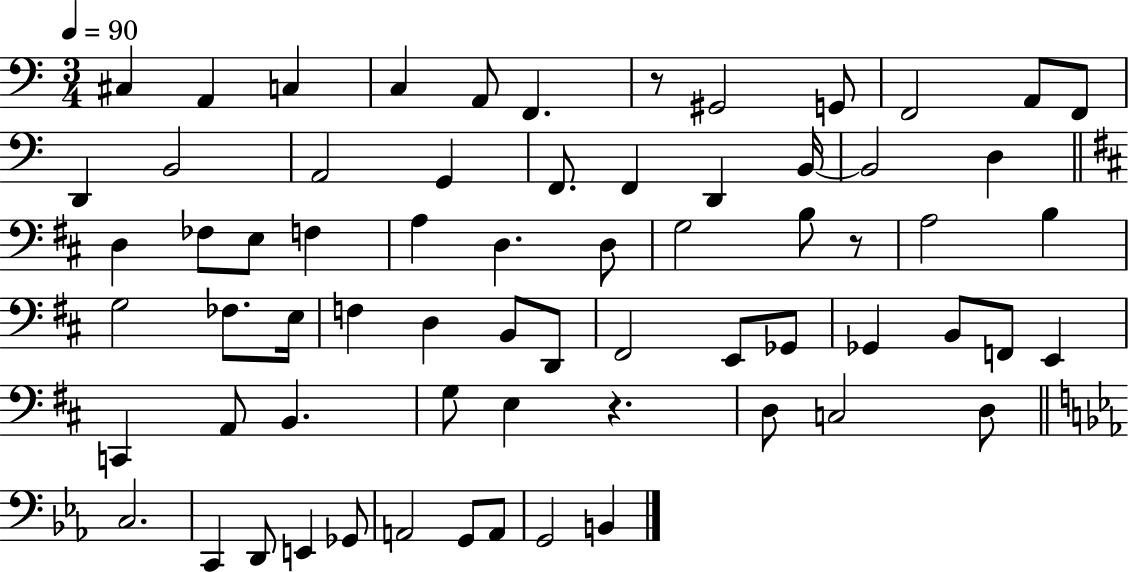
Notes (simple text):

C#3/q A2/q C3/q C3/q A2/e F2/q. R/e G#2/h G2/e F2/h A2/e F2/e D2/q B2/h A2/h G2/q F2/e. F2/q D2/q B2/s B2/h D3/q D3/q Fb3/e E3/e F3/q A3/q D3/q. D3/e G3/h B3/e R/e A3/h B3/q G3/h Fb3/e. E3/s F3/q D3/q B2/e D2/e F#2/h E2/e Gb2/e Gb2/q B2/e F2/e E2/q C2/q A2/e B2/q. G3/e E3/q R/q. D3/e C3/h D3/e C3/h. C2/q D2/e E2/q Gb2/e A2/h G2/e A2/e G2/h B2/q